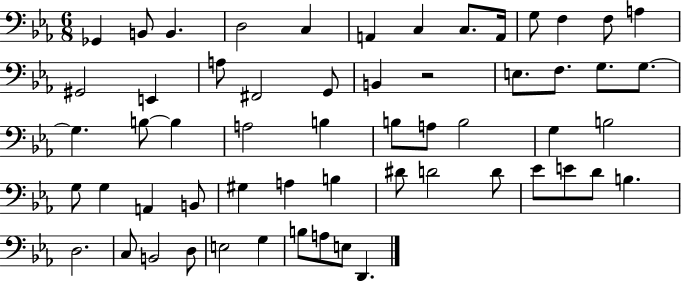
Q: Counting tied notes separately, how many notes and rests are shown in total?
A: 58